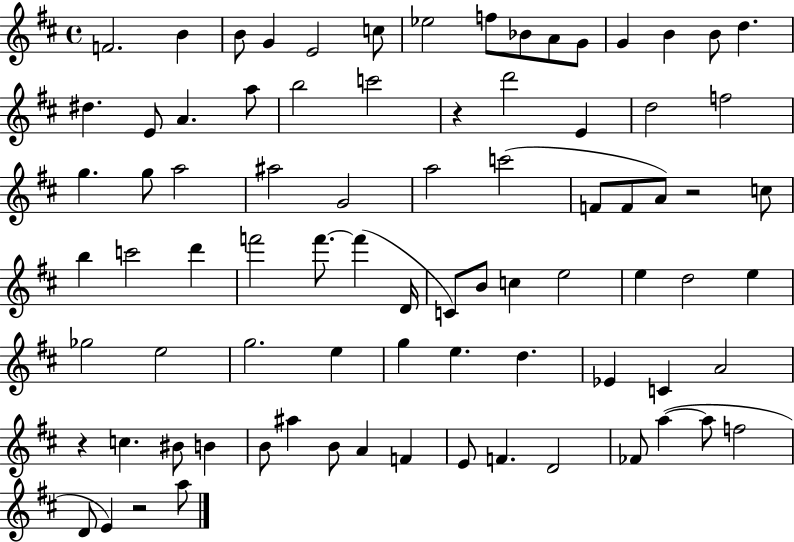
{
  \clef treble
  \time 4/4
  \defaultTimeSignature
  \key d \major
  f'2. b'4 | b'8 g'4 e'2 c''8 | ees''2 f''8 bes'8 a'8 g'8 | g'4 b'4 b'8 d''4. | \break dis''4. e'8 a'4. a''8 | b''2 c'''2 | r4 d'''2 e'4 | d''2 f''2 | \break g''4. g''8 a''2 | ais''2 g'2 | a''2 c'''2( | f'8 f'8 a'8) r2 c''8 | \break b''4 c'''2 d'''4 | f'''2 f'''8.~ f'''4( d'16 | c'8) b'8 c''4 e''2 | e''4 d''2 e''4 | \break ges''2 e''2 | g''2. e''4 | g''4 e''4. d''4. | ees'4 c'4 a'2 | \break r4 c''4. bis'8 b'4 | b'8 ais''4 b'8 a'4 f'4 | e'8 f'4. d'2 | fes'8 a''4~( a''8 f''2 | \break d'8 e'4) r2 a''8 | \bar "|."
}